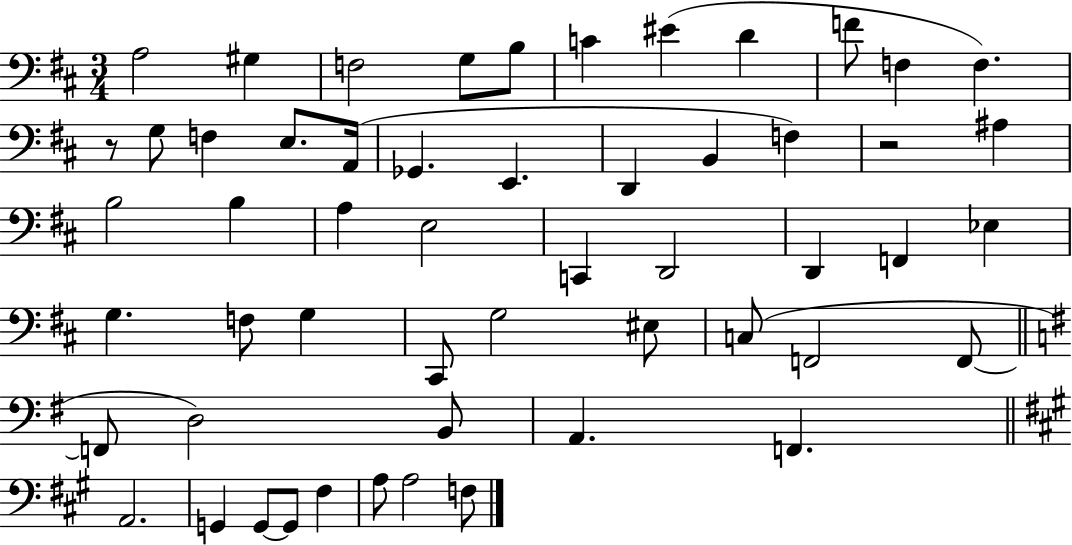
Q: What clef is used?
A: bass